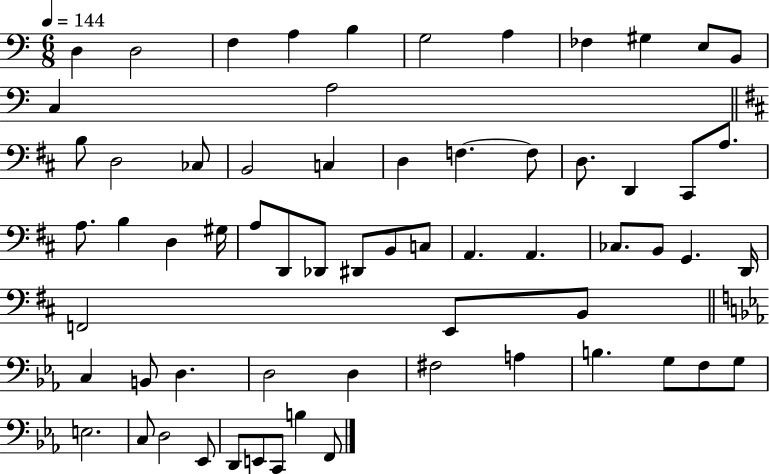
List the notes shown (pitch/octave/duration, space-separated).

D3/q D3/h F3/q A3/q B3/q G3/h A3/q Fb3/q G#3/q E3/e B2/e C3/q A3/h B3/e D3/h Cb3/e B2/h C3/q D3/q F3/q. F3/e D3/e. D2/q C#2/e A3/e. A3/e. B3/q D3/q G#3/s A3/e D2/e Db2/e D#2/e B2/e C3/e A2/q. A2/q. Cb3/e. B2/e G2/q. D2/s F2/h E2/e B2/e C3/q B2/e D3/q. D3/h D3/q F#3/h A3/q B3/q. G3/e F3/e G3/e E3/h. C3/e D3/h Eb2/e D2/e E2/e C2/e B3/q F2/e